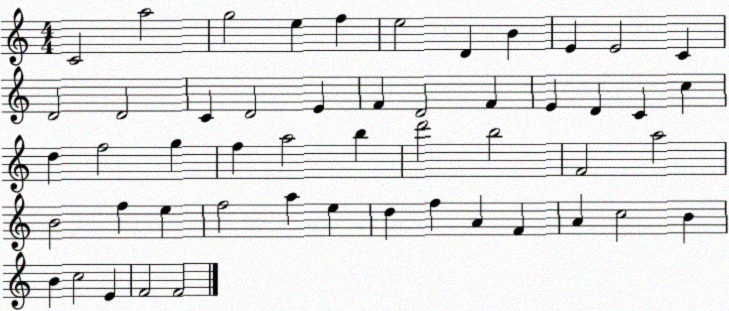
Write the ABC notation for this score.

X:1
T:
M:4/4
L:1/8
K:C
C4 a4 | g4 e2 f2 | e4 D2 B2 | E2 E4 C2 |
D4 D4 | C2 D4 E2 | F2 D4 F2 | E2 D2 C2 c2 |
d2 f4 g2 | f2 a4 b2 | d'4 b4 | F4 a4 |
B4 f2 e2 | f4 a2 e2 | d2 f2 A2 F2 | A2 c4 B2 |
B2 c4 E2 | F4 F4 |]